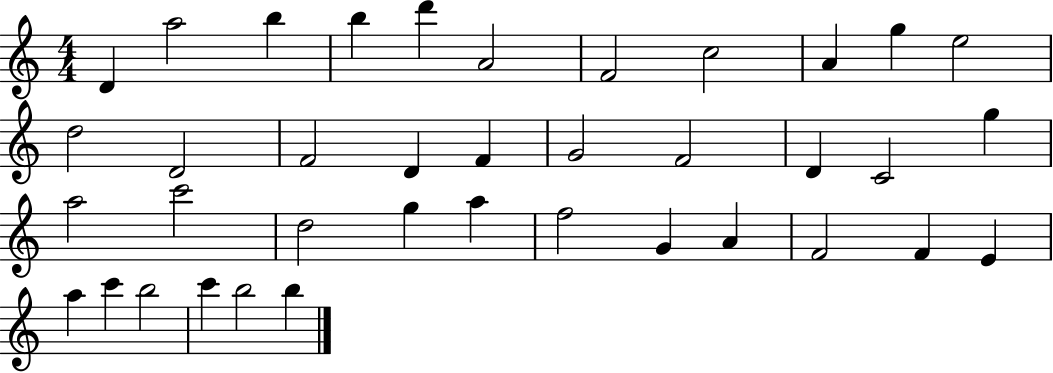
{
  \clef treble
  \numericTimeSignature
  \time 4/4
  \key c \major
  d'4 a''2 b''4 | b''4 d'''4 a'2 | f'2 c''2 | a'4 g''4 e''2 | \break d''2 d'2 | f'2 d'4 f'4 | g'2 f'2 | d'4 c'2 g''4 | \break a''2 c'''2 | d''2 g''4 a''4 | f''2 g'4 a'4 | f'2 f'4 e'4 | \break a''4 c'''4 b''2 | c'''4 b''2 b''4 | \bar "|."
}